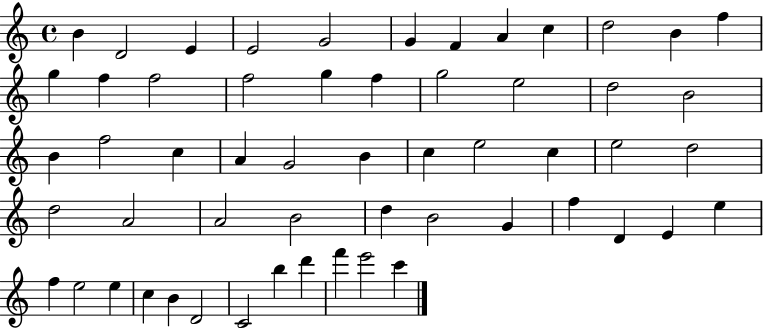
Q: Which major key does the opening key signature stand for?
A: C major